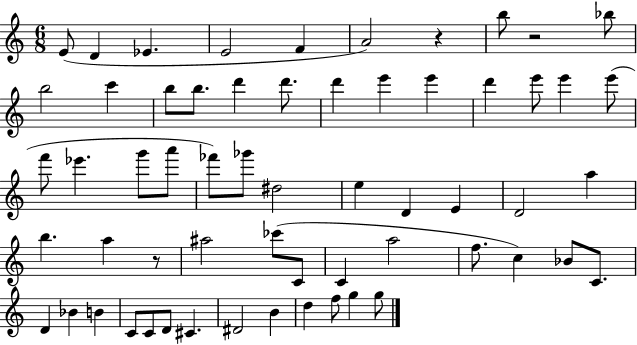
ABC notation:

X:1
T:
M:6/8
L:1/8
K:C
(E D2 _E3 | E4 F2 | A4) z2 | b z4 _b |
b4 c'2 | b b3/2 d'2 d'3/2 | d'2 e'2 e'2 | d'2 e' e'2 (e' |
f' _e'3 g' a' | _f') _g' ^d4 | e2 D2 E2 | D4 a2 |
b3 a2 z | ^a4 (_c' =C | C2 a4 | f3/2 c2) _B C3/2 |
D2 _B2 =B2 | C C D ^C3 | ^D4 B2 | d2 f g2 g |]